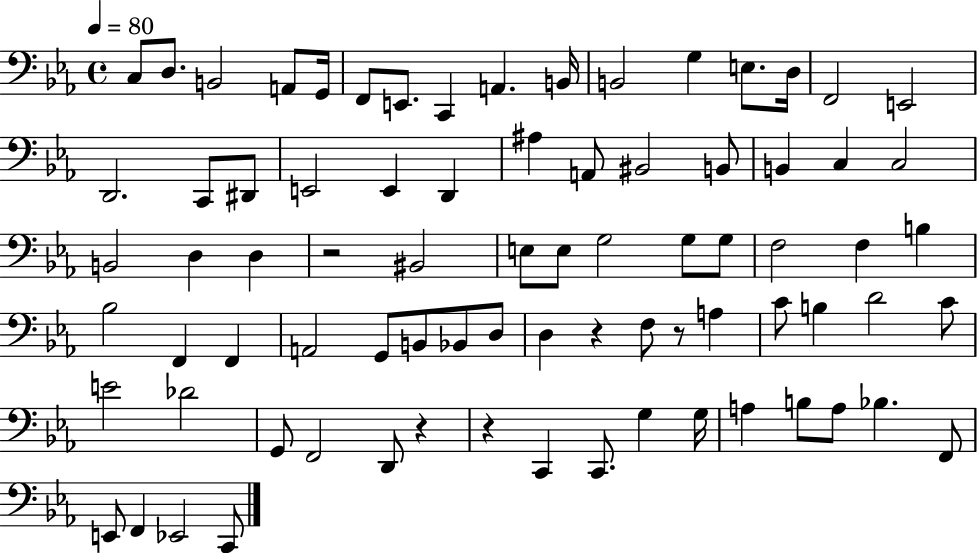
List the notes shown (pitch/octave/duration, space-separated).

C3/e D3/e. B2/h A2/e G2/s F2/e E2/e. C2/q A2/q. B2/s B2/h G3/q E3/e. D3/s F2/h E2/h D2/h. C2/e D#2/e E2/h E2/q D2/q A#3/q A2/e B#2/h B2/e B2/q C3/q C3/h B2/h D3/q D3/q R/h B#2/h E3/e E3/e G3/h G3/e G3/e F3/h F3/q B3/q Bb3/h F2/q F2/q A2/h G2/e B2/e Bb2/e D3/e D3/q R/q F3/e R/e A3/q C4/e B3/q D4/h C4/e E4/h Db4/h G2/e F2/h D2/e R/q R/q C2/q C2/e. G3/q G3/s A3/q B3/e A3/e Bb3/q. F2/e E2/e F2/q Eb2/h C2/e